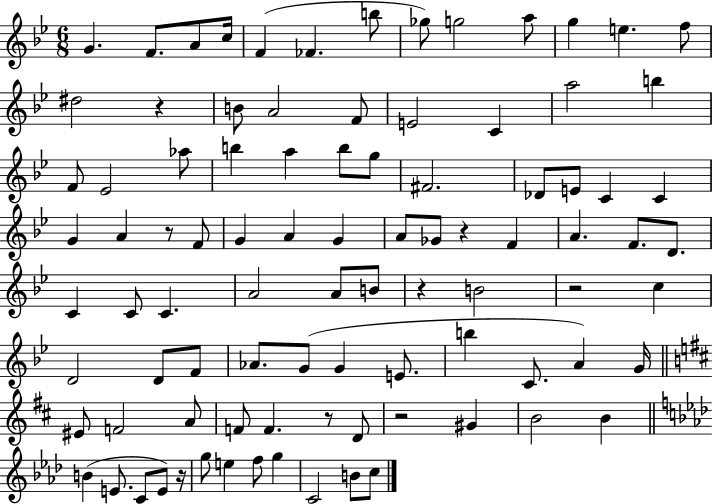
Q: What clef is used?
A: treble